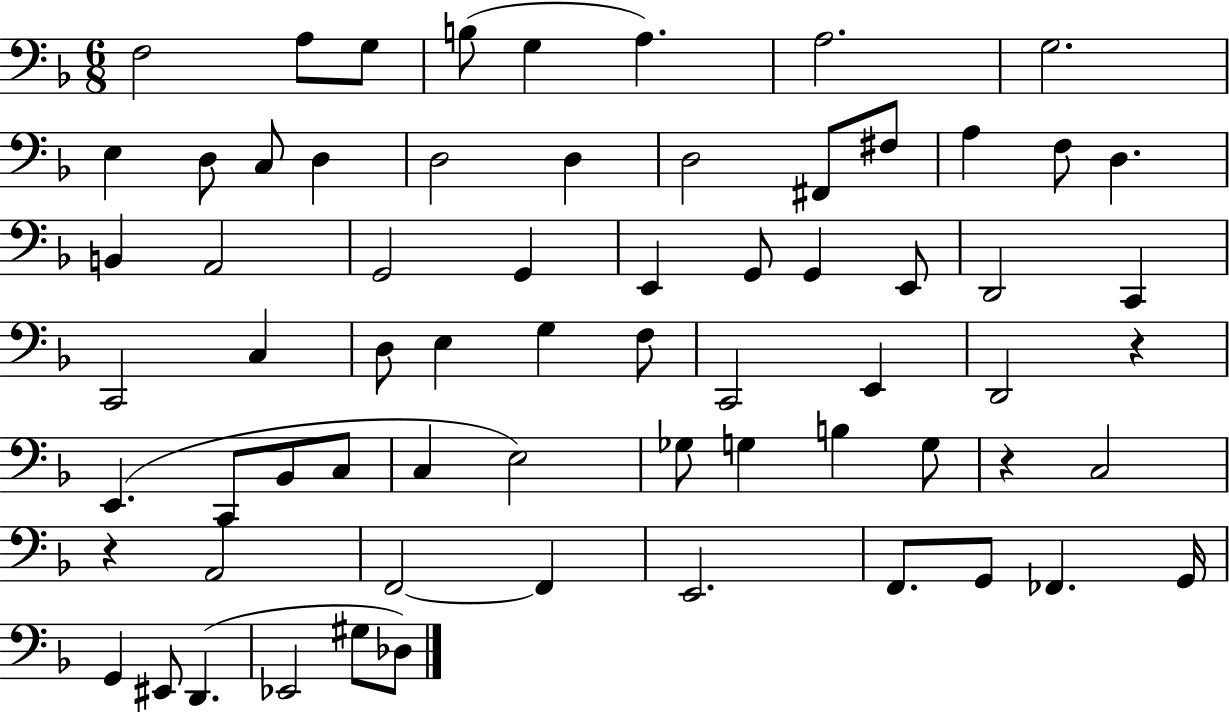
{
  \clef bass
  \numericTimeSignature
  \time 6/8
  \key f \major
  f2 a8 g8 | b8( g4 a4.) | a2. | g2. | \break e4 d8 c8 d4 | d2 d4 | d2 fis,8 fis8 | a4 f8 d4. | \break b,4 a,2 | g,2 g,4 | e,4 g,8 g,4 e,8 | d,2 c,4 | \break c,2 c4 | d8 e4 g4 f8 | c,2 e,4 | d,2 r4 | \break e,4.( c,8 bes,8 c8 | c4 e2) | ges8 g4 b4 g8 | r4 c2 | \break r4 a,2 | f,2~ f,4 | e,2. | f,8. g,8 fes,4. g,16 | \break g,4 eis,8 d,4.( | ees,2 gis8 des8) | \bar "|."
}